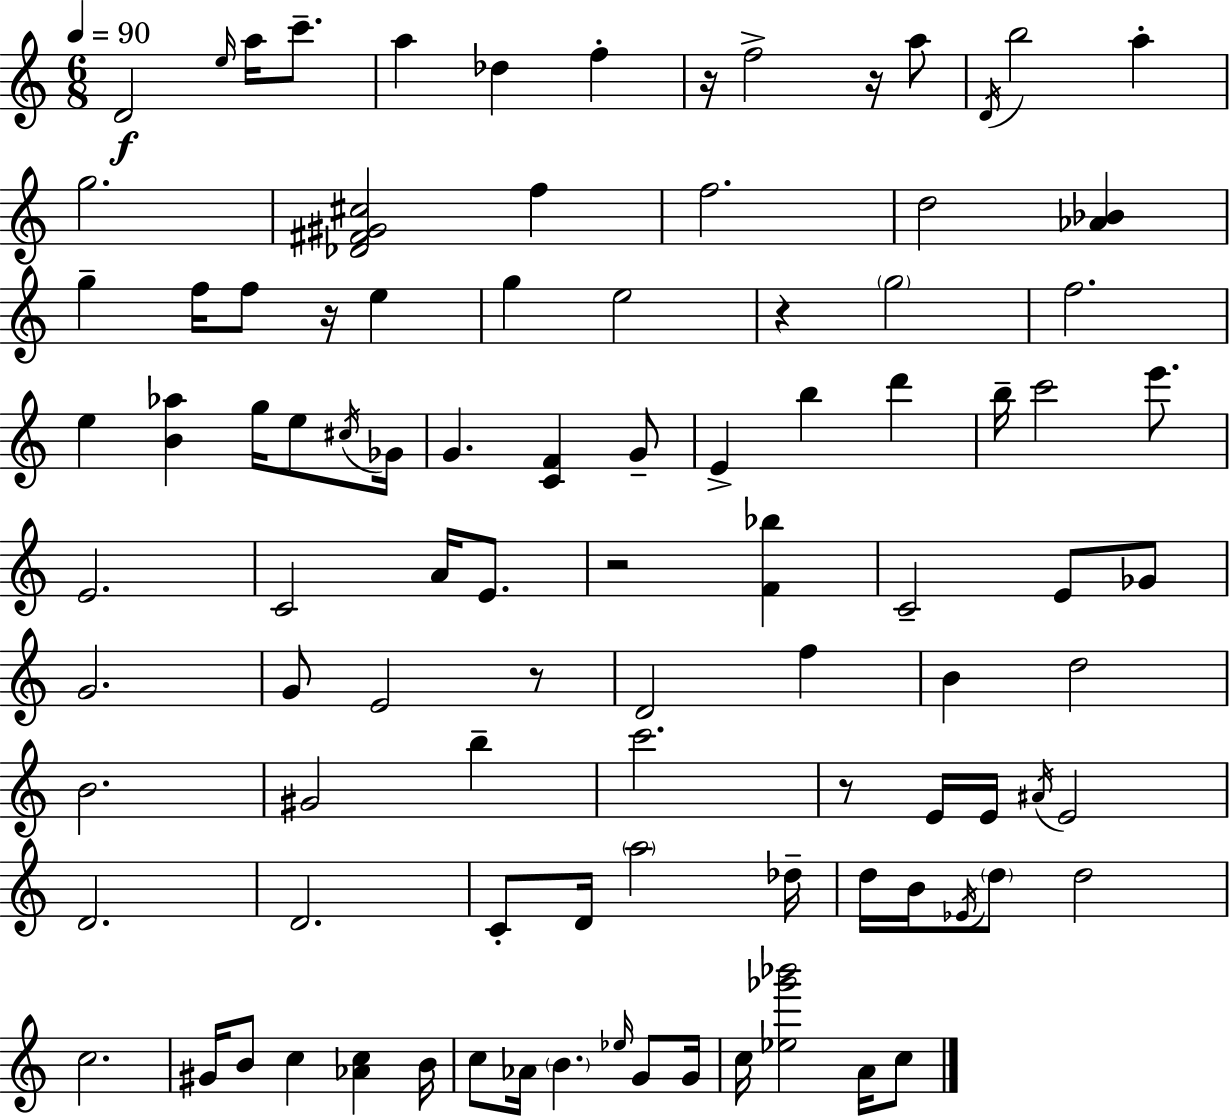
D4/h {E5/s} A5/s C6/e. A5/q Db5/q F5/q R/s F5/h R/s A5/e {D4/s} B5/h A5/q G5/h. [Db4,F#4,G#4,C#5]/h F5/q F5/h. D5/h [Ab4,Bb4]/q G5/q F5/s F5/e R/s E5/q G5/q E5/h R/q G5/h F5/h. E5/q [B4,Ab5]/q G5/s E5/e {C#5/s} Gb4/s G4/q. [C4,F4]/q G4/e E4/q B5/q D6/q B5/s C6/h E6/e. E4/h. C4/h A4/s E4/e. R/h [F4,Bb5]/q C4/h E4/e Gb4/e G4/h. G4/e E4/h R/e D4/h F5/q B4/q D5/h B4/h. G#4/h B5/q C6/h. R/e E4/s E4/s {A#4/s} E4/h D4/h. D4/h. C4/e D4/s A5/h Db5/s D5/s B4/s {Eb4/s} D5/e D5/h C5/h. G#4/s B4/e C5/q [Ab4,C5]/q B4/s C5/e Ab4/s B4/q. {Eb5/s} G4/e G4/s C5/s [Eb5,Gb6,Bb6]/h A4/s C5/e